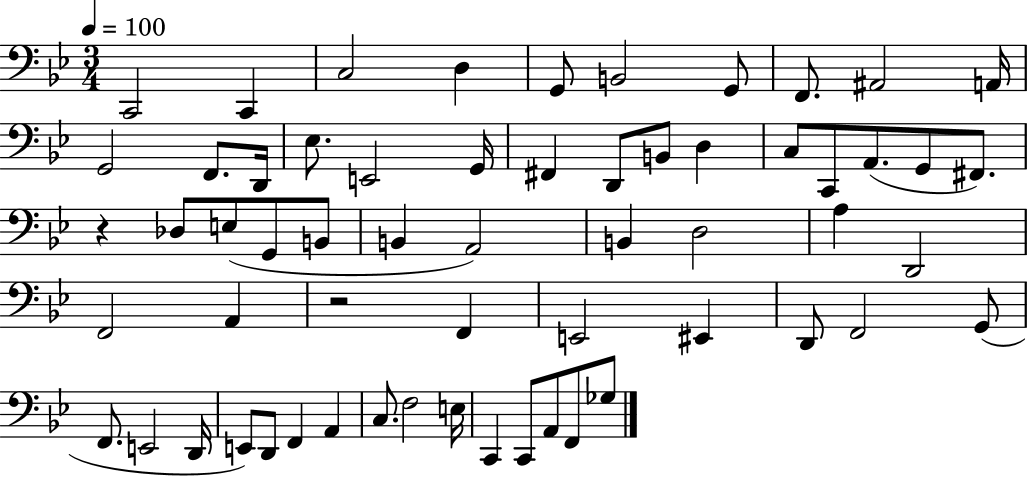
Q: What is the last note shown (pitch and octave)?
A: Gb3